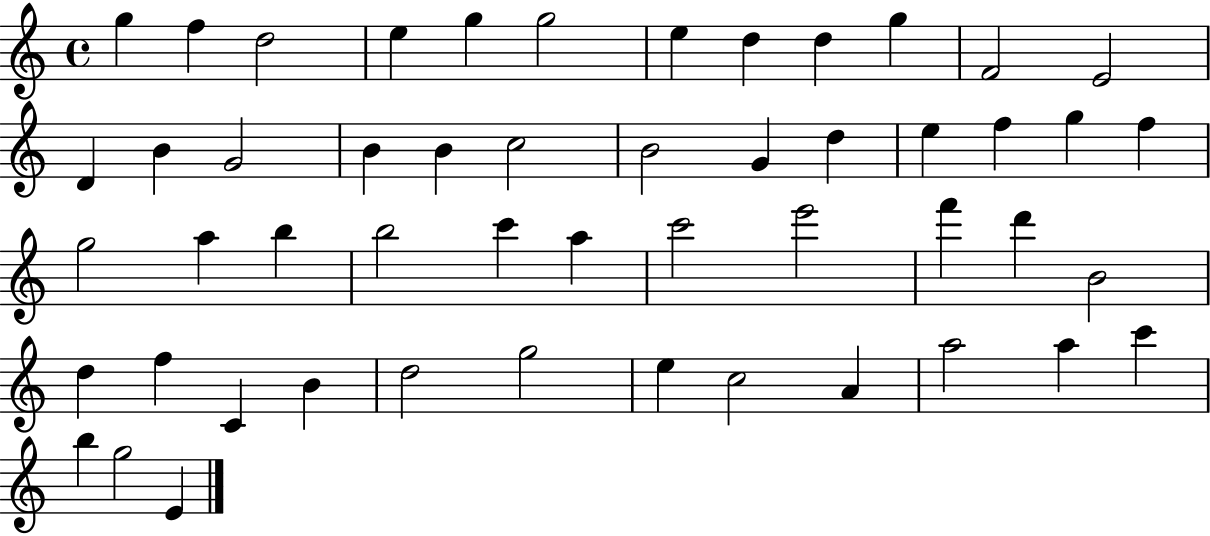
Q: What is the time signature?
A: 4/4